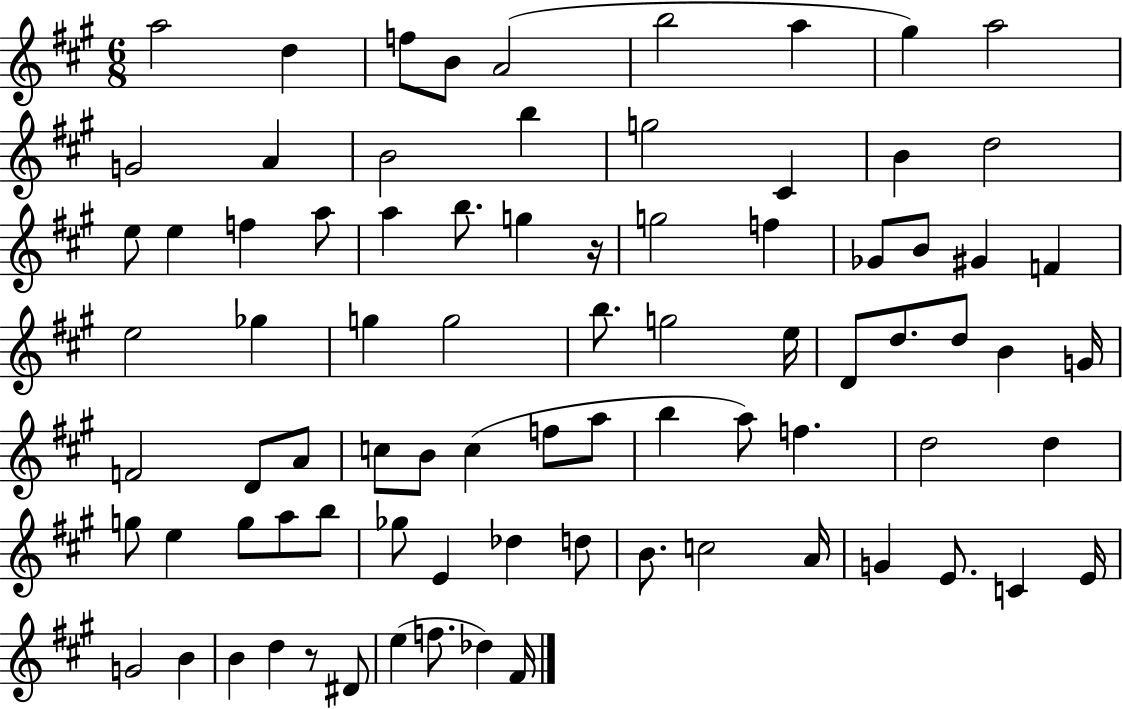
A5/h D5/q F5/e B4/e A4/h B5/h A5/q G#5/q A5/h G4/h A4/q B4/h B5/q G5/h C#4/q B4/q D5/h E5/e E5/q F5/q A5/e A5/q B5/e. G5/q R/s G5/h F5/q Gb4/e B4/e G#4/q F4/q E5/h Gb5/q G5/q G5/h B5/e. G5/h E5/s D4/e D5/e. D5/e B4/q G4/s F4/h D4/e A4/e C5/e B4/e C5/q F5/e A5/e B5/q A5/e F5/q. D5/h D5/q G5/e E5/q G5/e A5/e B5/e Gb5/e E4/q Db5/q D5/e B4/e. C5/h A4/s G4/q E4/e. C4/q E4/s G4/h B4/q B4/q D5/q R/e D#4/e E5/q F5/e. Db5/q F#4/s